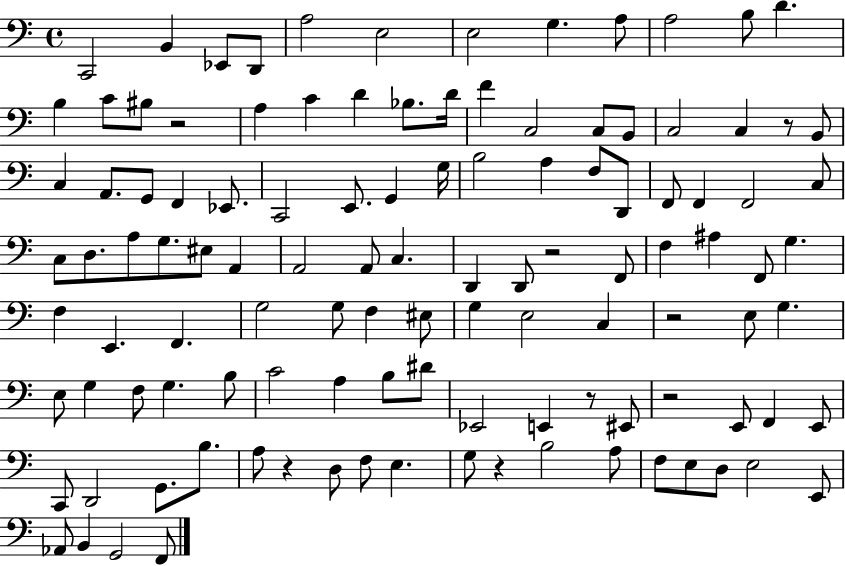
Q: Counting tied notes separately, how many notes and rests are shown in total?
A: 115